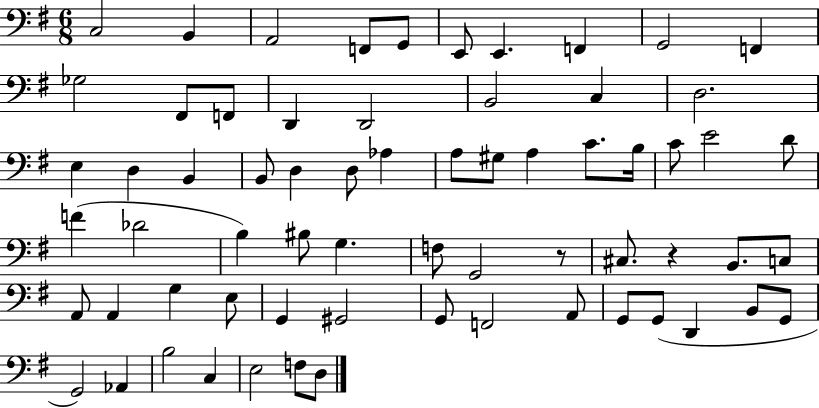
X:1
T:
M:6/8
L:1/8
K:G clef=bass
C,4 B,,2 | A,,4 =F,, G,, | E,, E,,3 =F,,2 | G,,4 =F,,2 |
_G,4 F,, =F,, | D,,2 D,,4 | B,,4 C,2 | D,6 |
E,2 D,2 B,,2 | B,, D,2 D, _A,2 | A, ^G, A,2 C3/2 B,/2 | C E4 D |
(=F2 _D4 | B,2) ^B, G,3 | =F, G,,4 z | ^C,3/2 z2 B,,3/2 =C, |
A,, A,,2 G,2 E, | G,,2 ^G,,4 | G,, =F,,4 A,, | G,, (G,, D,,2 B,, G,, |
G,,4) _A,,2 | B,4 C,2 | E,4 =F, D, |]